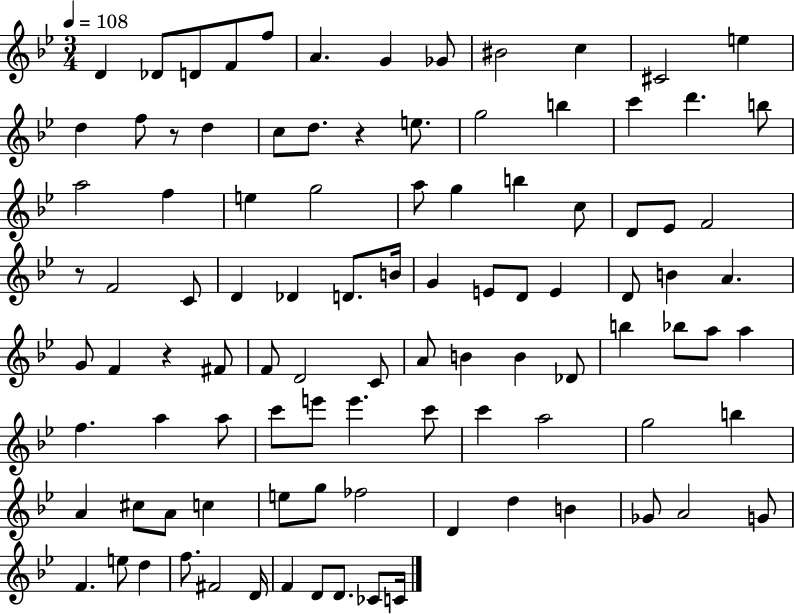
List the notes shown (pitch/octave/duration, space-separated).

D4/q Db4/e D4/e F4/e F5/e A4/q. G4/q Gb4/e B#4/h C5/q C#4/h E5/q D5/q F5/e R/e D5/q C5/e D5/e. R/q E5/e. G5/h B5/q C6/q D6/q. B5/e A5/h F5/q E5/q G5/h A5/e G5/q B5/q C5/e D4/e Eb4/e F4/h R/e F4/h C4/e D4/q Db4/q D4/e. B4/s G4/q E4/e D4/e E4/q D4/e B4/q A4/q. G4/e F4/q R/q F#4/e F4/e D4/h C4/e A4/e B4/q B4/q Db4/e B5/q Bb5/e A5/e A5/q F5/q. A5/q A5/e C6/e E6/e E6/q. C6/e C6/q A5/h G5/h B5/q A4/q C#5/e A4/e C5/q E5/e G5/e Fb5/h D4/q D5/q B4/q Gb4/e A4/h G4/e F4/q. E5/e D5/q F5/e. F#4/h D4/s F4/q D4/e D4/e. Cb4/e C4/s